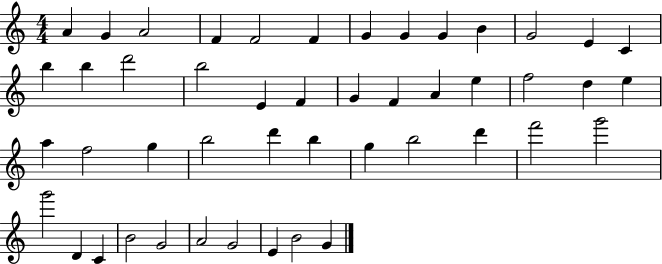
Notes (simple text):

A4/q G4/q A4/h F4/q F4/h F4/q G4/q G4/q G4/q B4/q G4/h E4/q C4/q B5/q B5/q D6/h B5/h E4/q F4/q G4/q F4/q A4/q E5/q F5/h D5/q E5/q A5/q F5/h G5/q B5/h D6/q B5/q G5/q B5/h D6/q F6/h G6/h G6/h D4/q C4/q B4/h G4/h A4/h G4/h E4/q B4/h G4/q